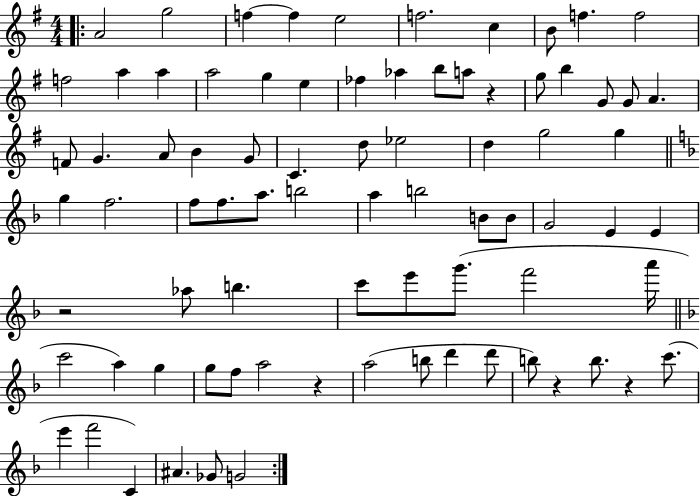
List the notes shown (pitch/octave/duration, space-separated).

A4/h G5/h F5/q F5/q E5/h F5/h. C5/q B4/e F5/q. F5/h F5/h A5/q A5/q A5/h G5/q E5/q Fb5/q Ab5/q B5/e A5/e R/q G5/e B5/q G4/e G4/e A4/q. F4/e G4/q. A4/e B4/q G4/e C4/q. D5/e Eb5/h D5/q G5/h G5/q G5/q F5/h. F5/e F5/e. A5/e. B5/h A5/q B5/h B4/e B4/e G4/h E4/q E4/q R/h Ab5/e B5/q. C6/e E6/e G6/e. F6/h A6/s C6/h A5/q G5/q G5/e F5/e A5/h R/q A5/h B5/e D6/q D6/e B5/e R/q B5/e. R/q C6/e. E6/q F6/h C4/q A#4/q. Gb4/e G4/h